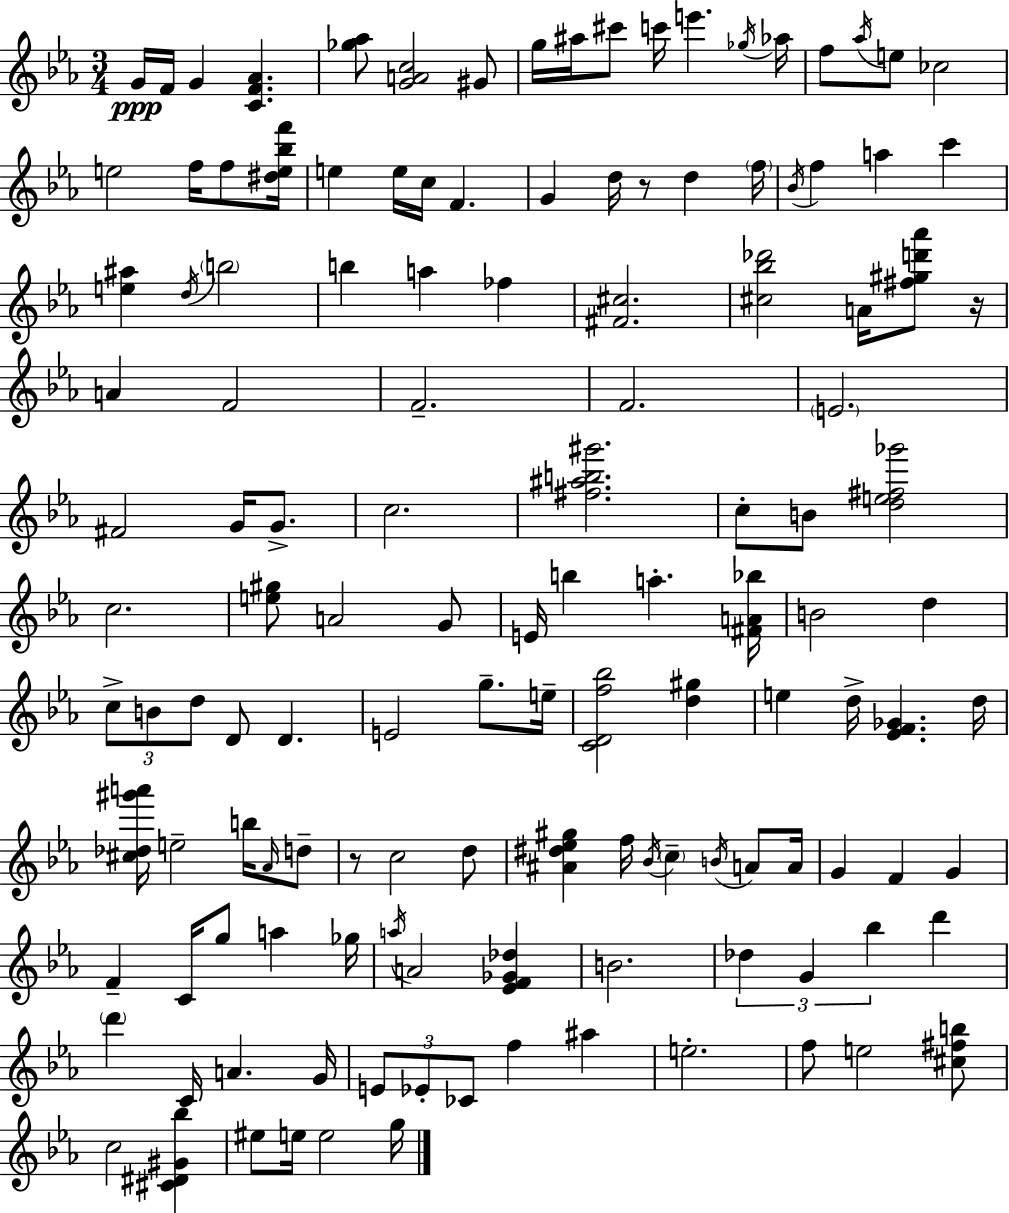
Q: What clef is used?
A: treble